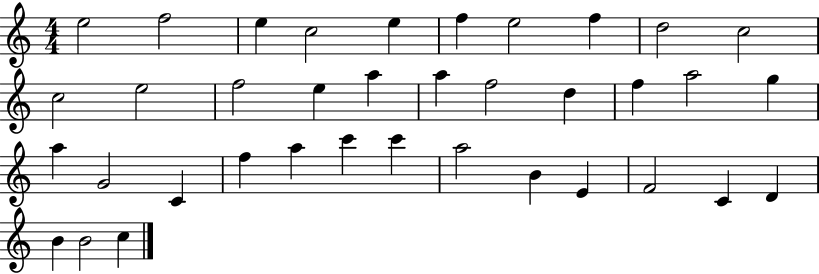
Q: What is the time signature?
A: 4/4